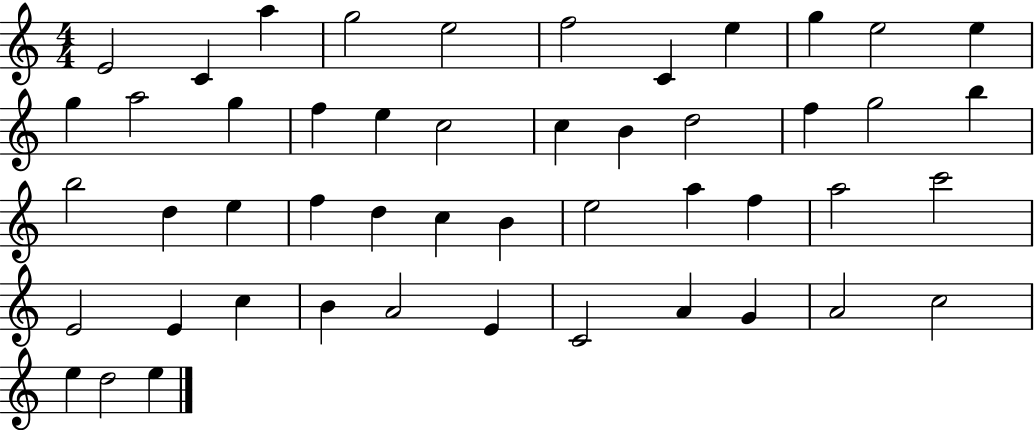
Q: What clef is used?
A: treble